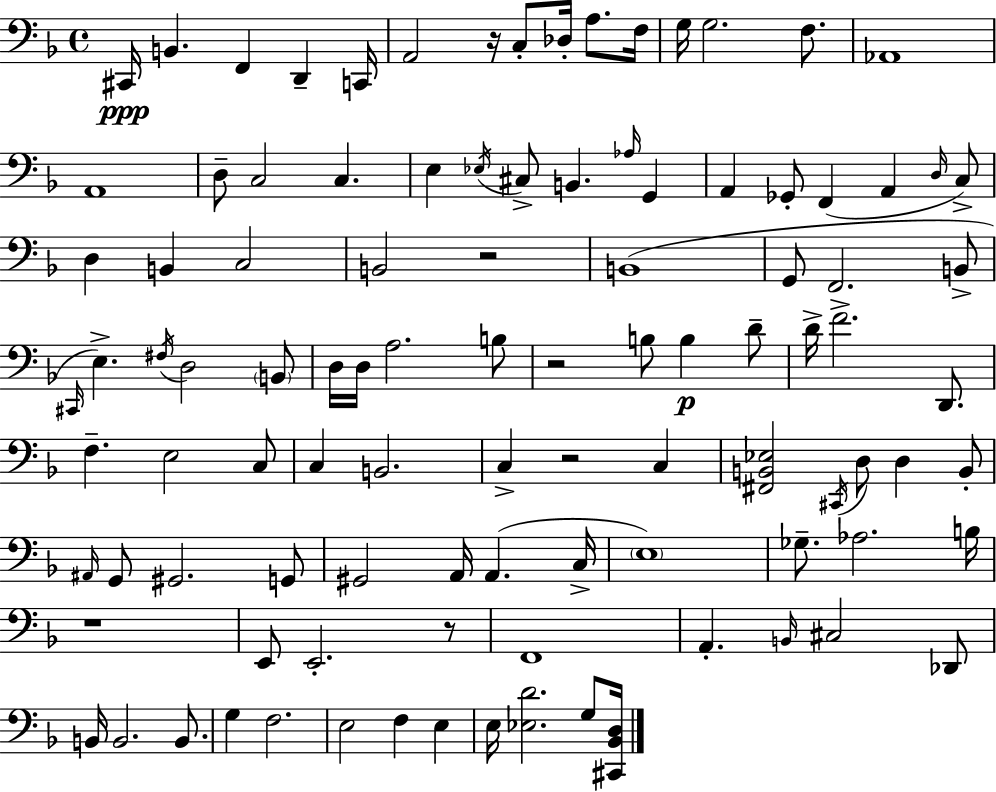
{
  \clef bass
  \time 4/4
  \defaultTimeSignature
  \key f \major
  cis,16\ppp b,4. f,4 d,4-- c,16 | a,2 r16 c8-. des16-. a8. f16 | g16 g2. f8. | aes,1 | \break a,1 | d8-- c2 c4. | e4 \acciaccatura { ees16 } cis8-> b,4. \grace { aes16 } g,4 | a,4 ges,8-. f,4( a,4 \grace { d16 }) c8-> | \break d4 b,4 c2 | b,2 r2 | b,1( | g,8 f,2. b,8-> | \break \grace { cis,16 } e4.->) \acciaccatura { fis16 } d2 \parenthesize b,8 | d16 d16 a2. b8 | r2 b8 b4\p d'8-- | d'16-> f'2.-> d,8. | \break f4.-- e2 c8 | c4 b,2. | c4-> r2 c4 | <fis, b, ees>2 \acciaccatura { cis,16 } d8 d4 b,8-. | \break \grace { ais,16 } g,8 gis,2. g,8 | gis,2 a,16 a,4.( c16-> | \parenthesize e1) | ges8.-- aes2. b16 | \break r1 | e,8 e,2.-. r8 | f,1 | a,4.-. \grace { b,16 } cis2 des,8 | \break b,16 b,2. b,8. | g4 f2. | e2 f4 e4 | e16 <ees d'>2. g8 <cis, bes, d>16 | \break \bar "|."
}